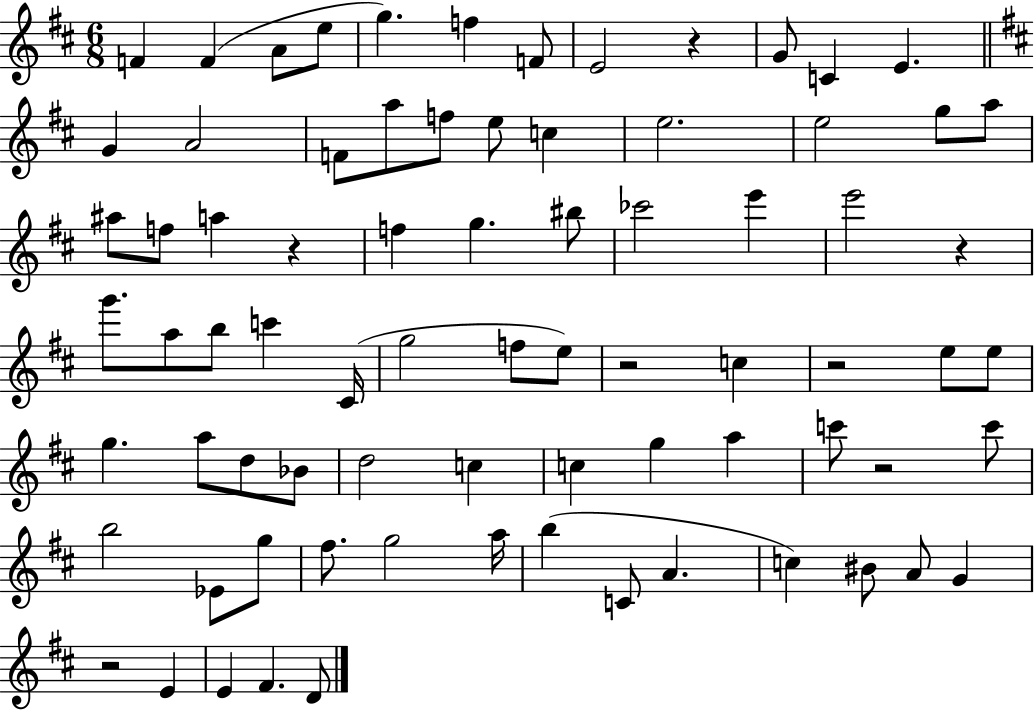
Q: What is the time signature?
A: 6/8